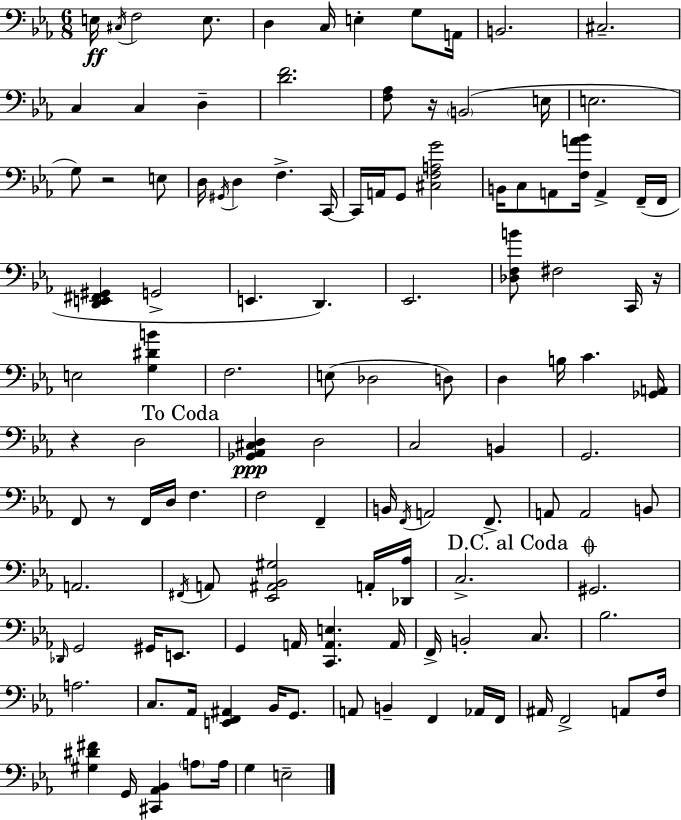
X:1
T:
M:6/8
L:1/8
K:Cm clef=bass
!ff!=E,/2 {/^C,/2} F,4 =E,3/2 | D,2 C,/2 .=E,2 G, =A,,/2 | =B,,6 | !tenuto!^C,6 |
C,2 C,2 !tenuto!D,2 | [DF]6 | [F,A,] z/2 (=B,,4 =E,/2 | =E,6 |
G,) z4 =E, | D,/2 {/^G,,/2} D,2 !accent!F,3 C,,/2- | C,,/2 =A,,/2 G,, [^C,F,=A,G]4 | =B,,/2 C, =A,, [F,=A_B]/2 !accent!=A,,2 (!tenuto!F,,/2 F,,/2 |
[D,,=E,,^F,,^G,,]2 !accent!=G,,4 | =E,,3 D,,3) | E,,6 | [_D,F,=B] ^F,4 C,,/2 z/2 |
=E,4 [G,^D=B]2 | F,6 | (=E, _D,4 =D,) | D,2 =B,/2 C3 [_G,,=A,,]/2 |
z2 D,4 "^To Coda"| !ppp![_G,,A,,^C,D,]2 D,4 | C,4 =B,,2 | G,,6 |
F,, z F,,/2 D,/2 F,3 | F,4 !tenuto!F,,2 | =B,,/2 {/F,,/2} =A,,4 !accent!F,,3/2 | =A,, =A,,4 =B,, |
=A,,6 | {/^F,,/2} =A,, [E,,^A,,B,,^G,]4 .=A,,/2 [_D,,_A,]/2 | !accent!C,6 "^D.C. al Coda"| !coda!^G,,6 |
{_D,,/2} G,,4 ^G,,/2 =E,,3/2 | G,,2 =A,,/2 [C,,=A,,=E,]3 =A,,/2 | !accent!F,,/2 .=B,,4 C,3/2 | B,6 |
=A,6 | C,3/2 A,,/2 [=E,,F,,^A,,]2 B,,/2 G,,3/2 | =A,, !tenuto!=B,,2 F,,2 _A,,/2 F,,/2 | ^A,,/2 !accent!F,,4 =A,, F,/2 |
[^G,^D^F]2 =G,,/2 [^C,,A,,B,,]2 =A, =A,/2 | G,2 !tenuto!=E,4 |]